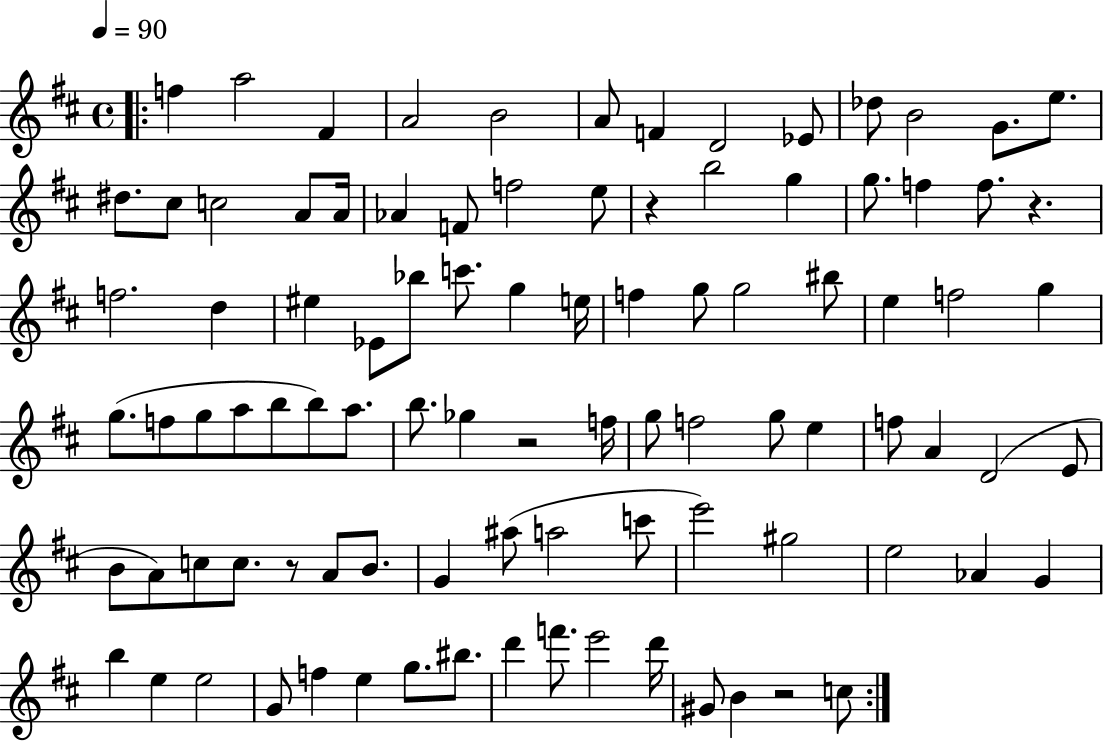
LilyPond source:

{
  \clef treble
  \time 4/4
  \defaultTimeSignature
  \key d \major
  \tempo 4 = 90
  \repeat volta 2 { \bar ".|:" f''4 a''2 fis'4 | a'2 b'2 | a'8 f'4 d'2 ees'8 | des''8 b'2 g'8. e''8. | \break dis''8. cis''8 c''2 a'8 a'16 | aes'4 f'8 f''2 e''8 | r4 b''2 g''4 | g''8. f''4 f''8. r4. | \break f''2. d''4 | eis''4 ees'8 bes''8 c'''8. g''4 e''16 | f''4 g''8 g''2 bis''8 | e''4 f''2 g''4 | \break g''8.( f''8 g''8 a''8 b''8 b''8) a''8. | b''8. ges''4 r2 f''16 | g''8 f''2 g''8 e''4 | f''8 a'4 d'2( e'8 | \break b'8 a'8) c''8 c''8. r8 a'8 b'8. | g'4 ais''8( a''2 c'''8 | e'''2) gis''2 | e''2 aes'4 g'4 | \break b''4 e''4 e''2 | g'8 f''4 e''4 g''8. bis''8. | d'''4 f'''8. e'''2 d'''16 | gis'8 b'4 r2 c''8 | \break }
}